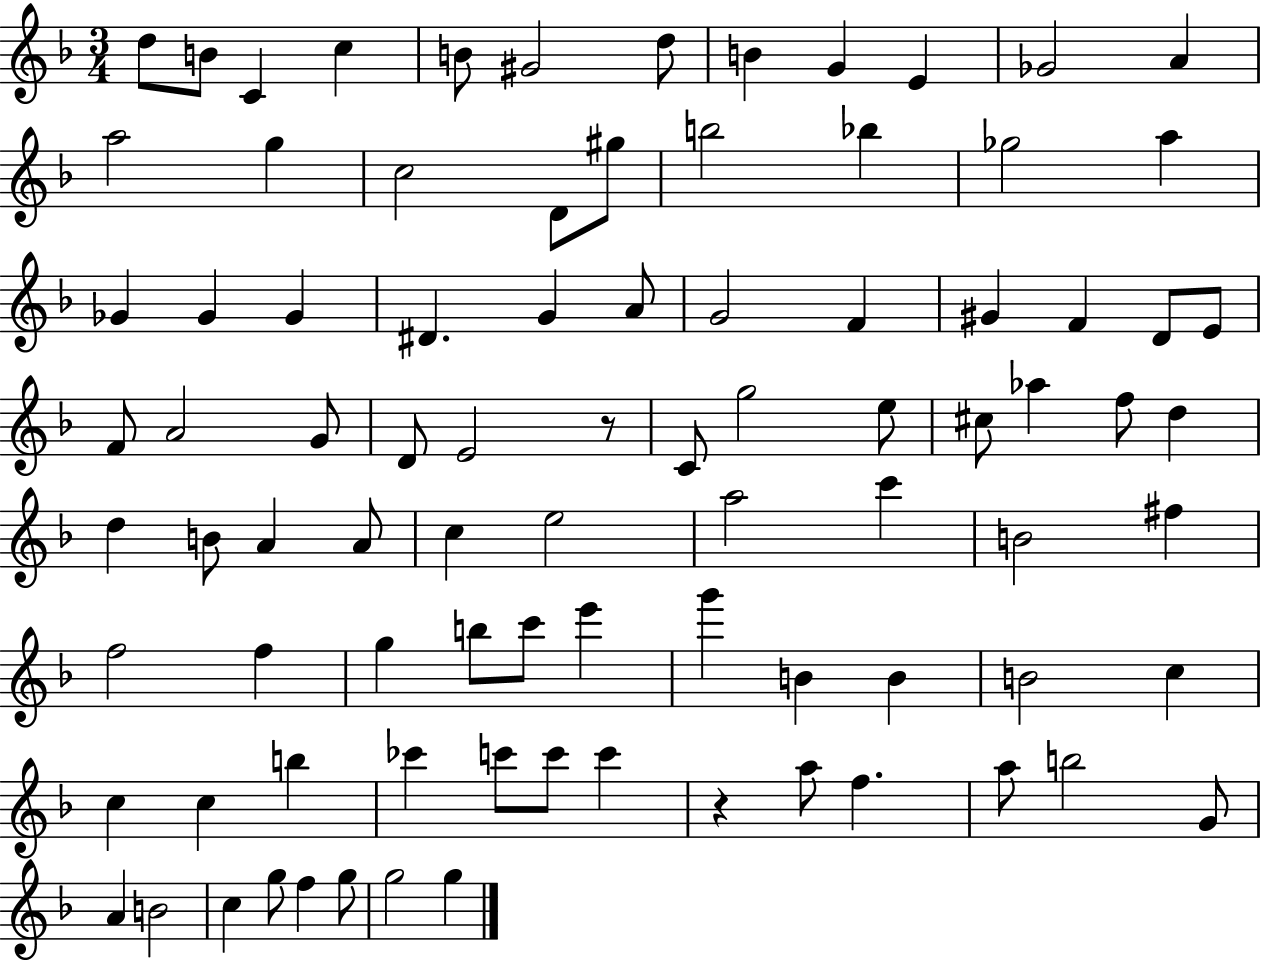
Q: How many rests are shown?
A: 2